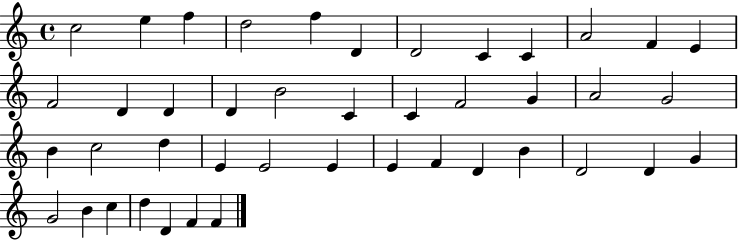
C5/h E5/q F5/q D5/h F5/q D4/q D4/h C4/q C4/q A4/h F4/q E4/q F4/h D4/q D4/q D4/q B4/h C4/q C4/q F4/h G4/q A4/h G4/h B4/q C5/h D5/q E4/q E4/h E4/q E4/q F4/q D4/q B4/q D4/h D4/q G4/q G4/h B4/q C5/q D5/q D4/q F4/q F4/q